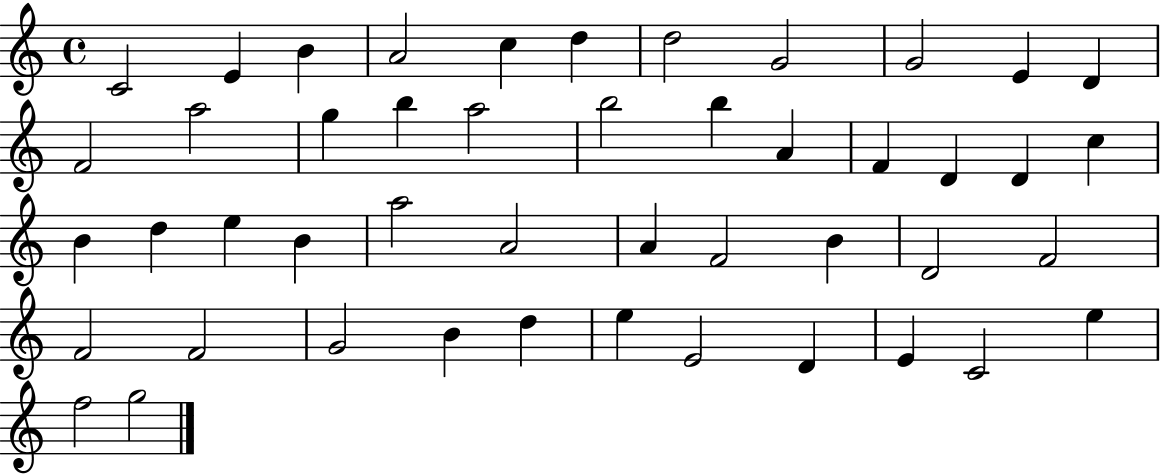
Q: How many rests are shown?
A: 0